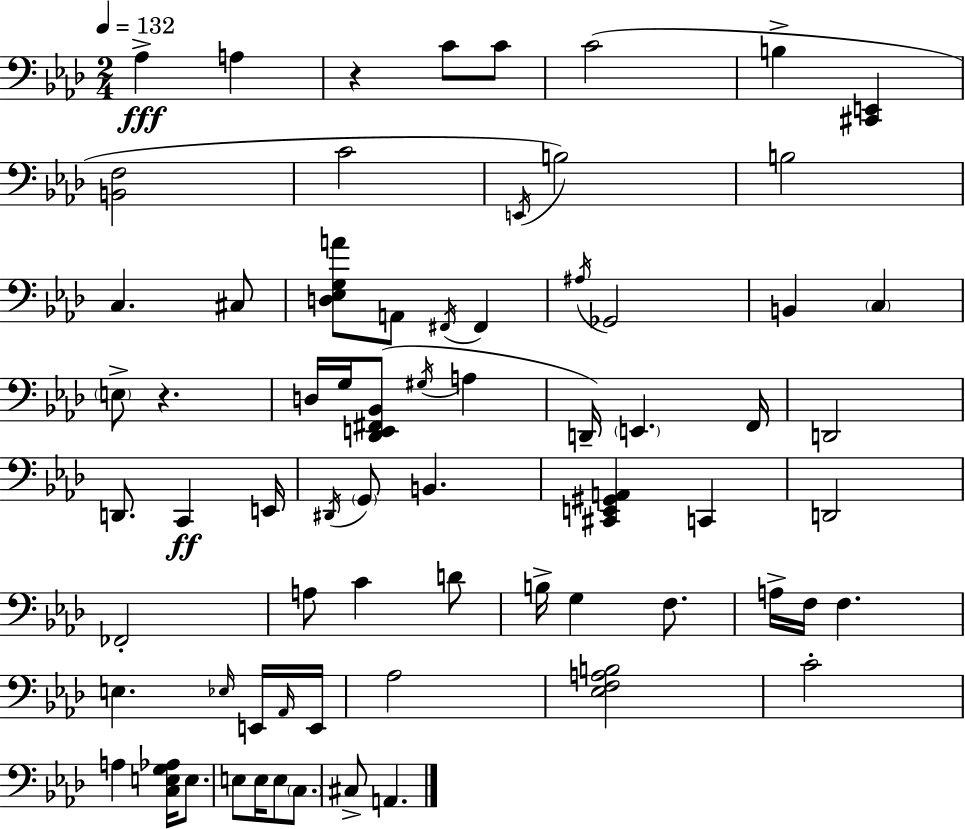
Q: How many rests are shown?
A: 2